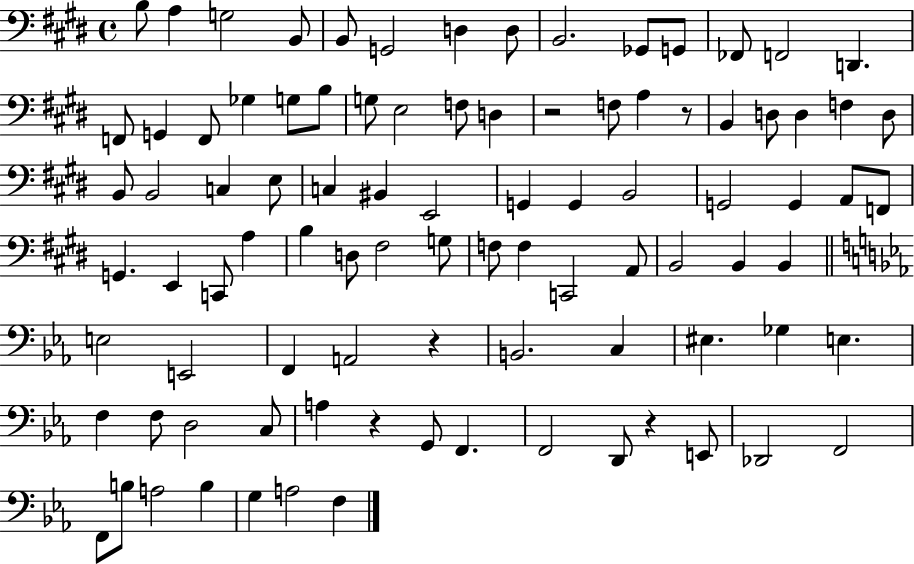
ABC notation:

X:1
T:
M:C
L:1/8
K:E clef=bass
B, A,2 =G,4 B,, | B,, =G,,4 =D,2 =D, | B,,6 _G,, =G,, | _F,, =F,,4 =D,,3 |
=F,, =G,,2 =F,, _G,2 =G, B, | =G, E,4 =F, =D,2 | z4 =F, A,2 z | B,,2 =D, =D,2 =F,2 =D, |
B,, B,,4 =C,2 E, | =C,2 ^B,,2 E,,4 | =G,,2 =G,,2 B,,4 | =G,,4 =G,,2 A,, =F,, |
=G,,3 E,,2 =C,, A,2 | B,2 =D, F,4 =G, | =F, =F,2 =C,,4 A,, | B,,4 B,,2 B,,2 ||
K:Cm clef=bass
=E,4 =E,,4 | F,,2 =A,,4 z2 | =B,,6 C,2 | ^E,3 _G,2 =E,3 |
F,2 F, D,4 C, | =A,2 z2 G,, F,,3 | F,,4 D,, z2 =E,, | _D,,4 F,,4 |
F,, =B, =A,4 =B,2 | G,2 =A,4 F,2 |]